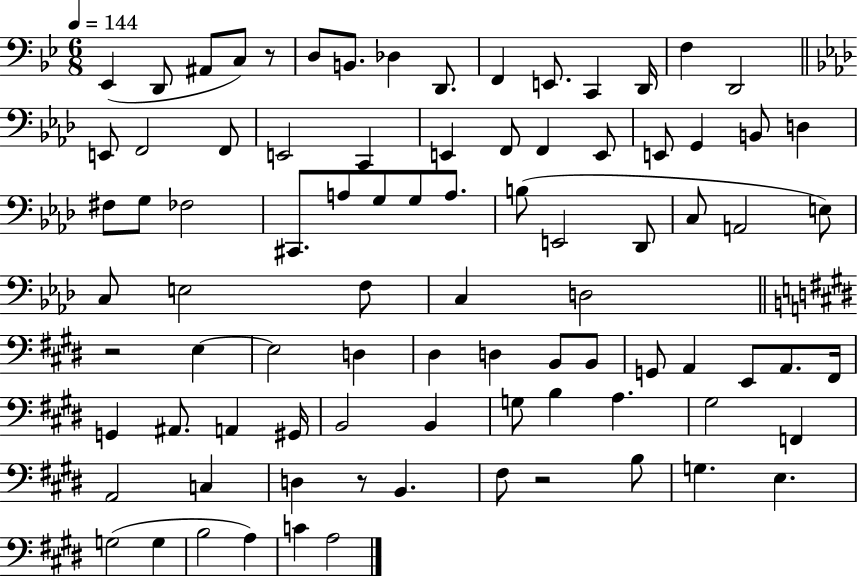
Eb2/q D2/e A#2/e C3/e R/e D3/e B2/e. Db3/q D2/e. F2/q E2/e. C2/q D2/s F3/q D2/h E2/e F2/h F2/e E2/h C2/q E2/q F2/e F2/q E2/e E2/e G2/q B2/e D3/q F#3/e G3/e Fb3/h C#2/e. A3/e G3/e G3/e A3/e. B3/e E2/h Db2/e C3/e A2/h E3/e C3/e E3/h F3/e C3/q D3/h R/h E3/q E3/h D3/q D#3/q D3/q B2/e B2/e G2/e A2/q E2/e A2/e. F#2/s G2/q A#2/e. A2/q G#2/s B2/h B2/q G3/e B3/q A3/q. G#3/h F2/q A2/h C3/q D3/q R/e B2/q. F#3/e R/h B3/e G3/q. E3/q. G3/h G3/q B3/h A3/q C4/q A3/h